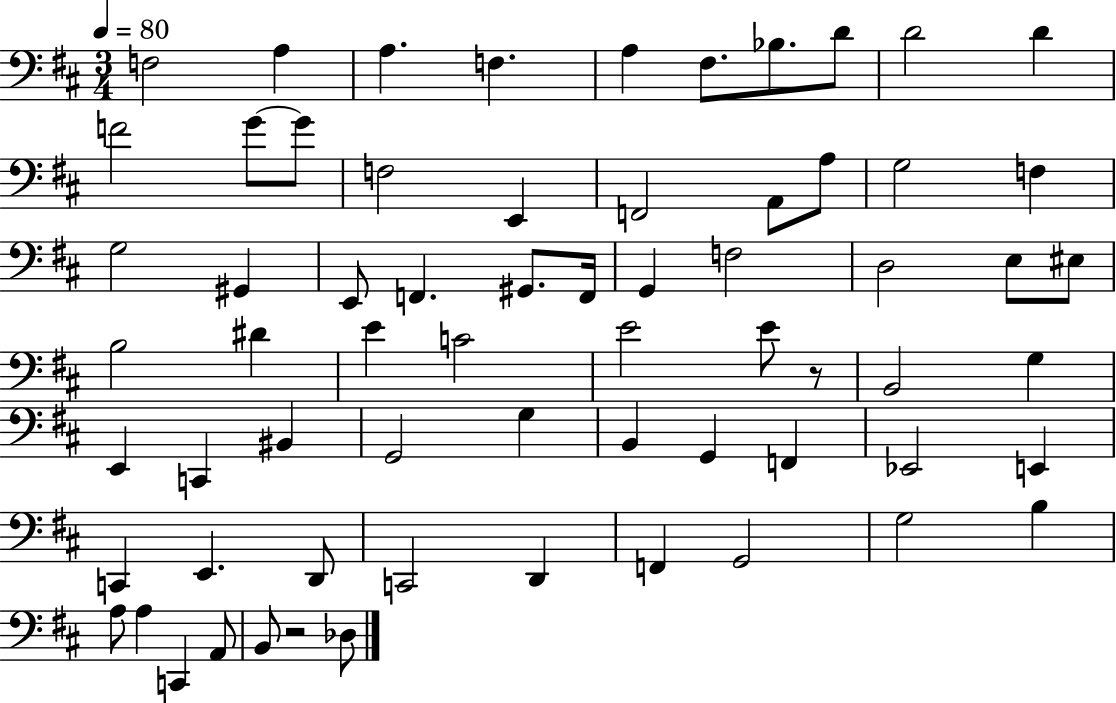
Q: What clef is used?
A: bass